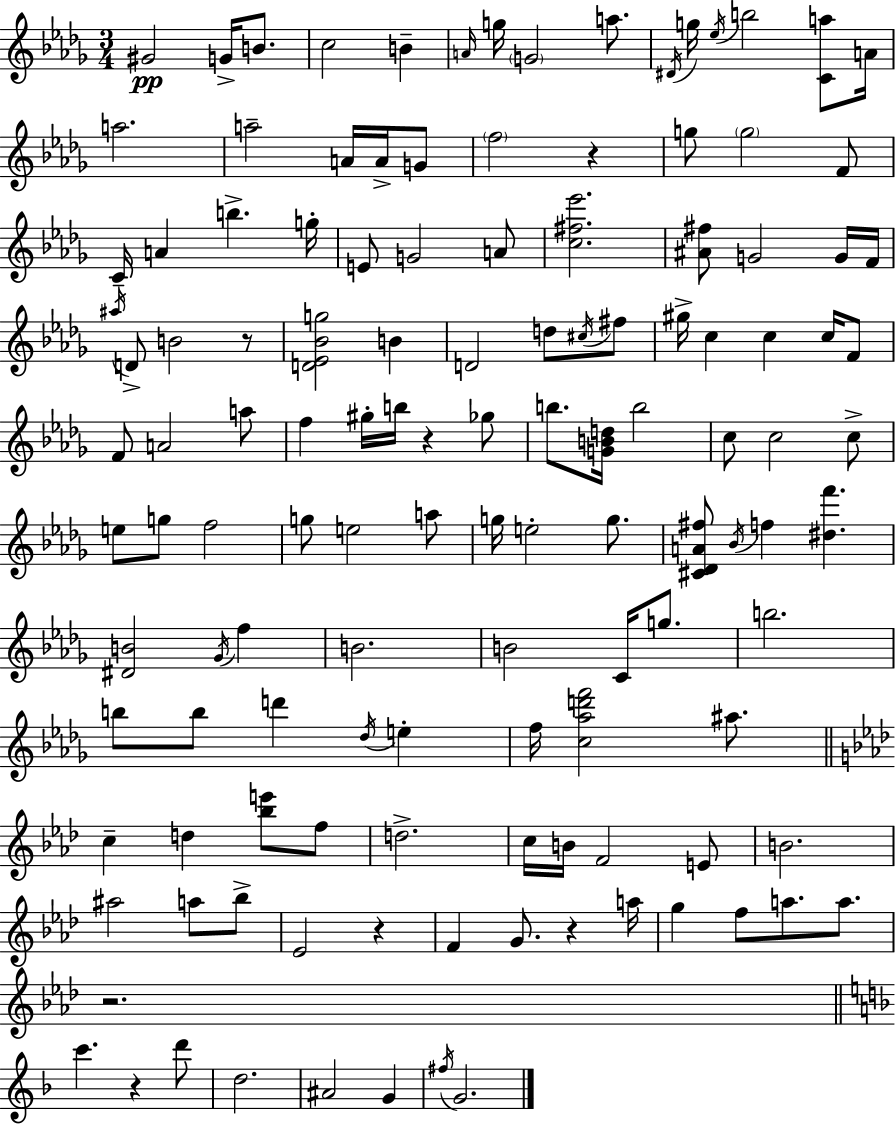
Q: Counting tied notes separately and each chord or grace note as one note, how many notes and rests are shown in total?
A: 127